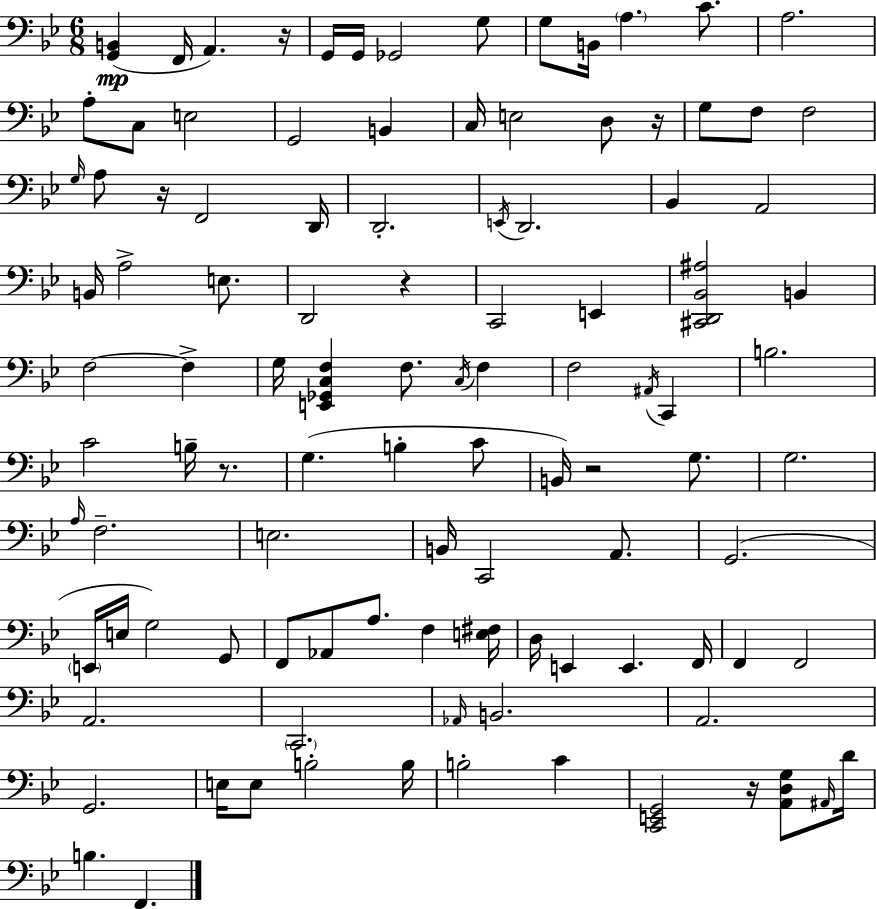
[G2,B2]/q F2/s A2/q. R/s G2/s G2/s Gb2/h G3/e G3/e B2/s A3/q. C4/e. A3/h. A3/e C3/e E3/h G2/h B2/q C3/s E3/h D3/e R/s G3/e F3/e F3/h {G3/s} A3/e R/s F2/h D2/s D2/h. {E2/s} D2/h. Bb2/q A2/h B2/s A3/h E3/e. D2/h R/q C2/h E2/q [C#2,D2,Bb2,A#3]/h B2/q F3/h F3/q G3/s [E2,Gb2,C3,F3]/q F3/e. {C3/s} F3/q F3/h {A#2/s} C2/q B3/h. C4/h B3/s R/e. G3/q. B3/q C4/e B2/s R/h G3/e. G3/h. {A3/s} F3/h. E3/h. B2/s C2/h A2/e. G2/h. E2/s E3/s G3/h G2/e F2/e Ab2/e A3/e. F3/q [E3,F#3]/s D3/s E2/q E2/q. F2/s F2/q F2/h A2/h. C2/h. {Ab2/s} B2/h. A2/h. G2/h. E3/s E3/e B3/h B3/s B3/h C4/q [C2,E2,G2]/h R/s [A2,D3,G3]/e {A#2/s} D4/s B3/q. F2/q.